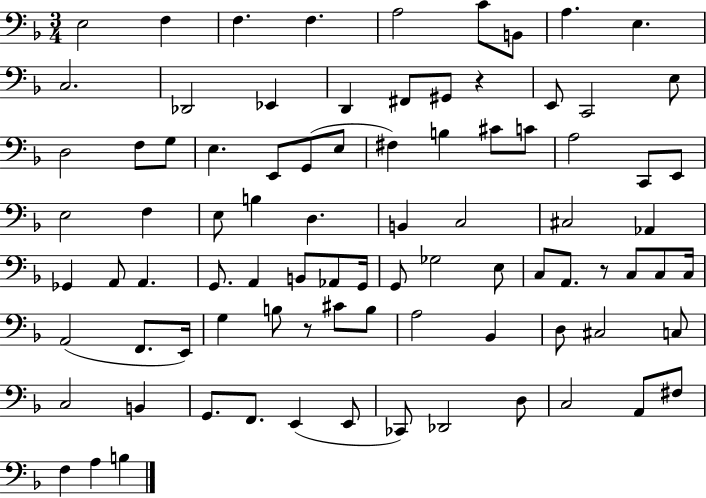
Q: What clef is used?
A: bass